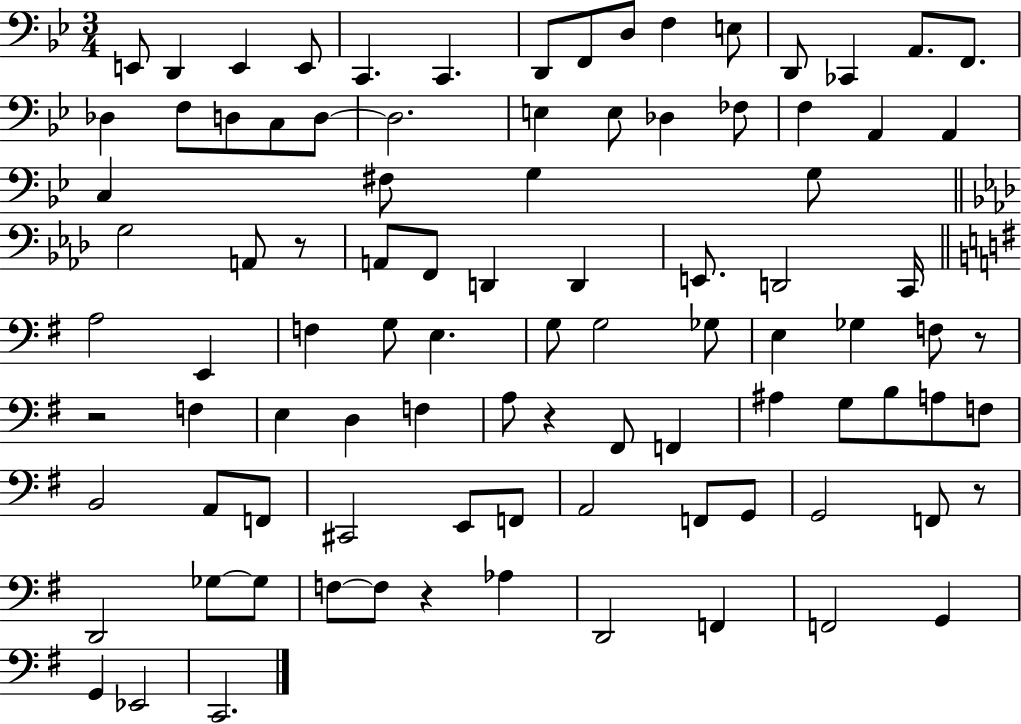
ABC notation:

X:1
T:
M:3/4
L:1/8
K:Bb clef=bass
=E,, D,,2 =E,,2 =E,, | C,,3 C,,3 | D,, F,, D, F,2 =E, | D,, _C,,2 A,,3/2 F,,3/2 |
_D,2 F, =D, C, =D,- | D,6 | =E,2 =E, _D,2 _F, | F,2 A,,2 A,,2 |
C,2 ^F, G,2 G, ||
K:Ab clef=bass
G,4 =A,, z | =A,, F,, =D,,2 =D,,2 | =E,,3/2 =D,,4 C,,/2 ||
K:Em clef=bass
A,4 E,,2 | =F,2 G, E,3 | G, G,4 _G, | E,2 _G,2 =F, z |
z4 =F,2 | E,2 D,2 =F,2 | A, z2 F,, =F,,2 | ^A,2 G, B, =A, =F, |
B,,4 A,, =F,, | ^C,,4 E,, =F,, | A,,4 =F,, G,, | G,,4 =F,, z |
D,,4 _G,- _G, | =F,- =F, z2 _A,2 | D,,4 =F,,2 | =F,,4 G,,2 |
G,,2 _E,,4 | C,,6 |]